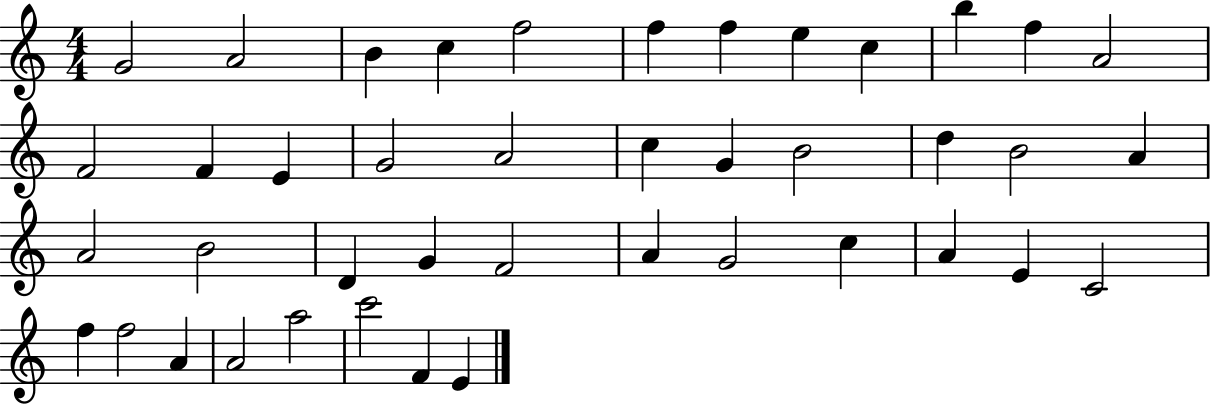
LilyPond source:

{
  \clef treble
  \numericTimeSignature
  \time 4/4
  \key c \major
  g'2 a'2 | b'4 c''4 f''2 | f''4 f''4 e''4 c''4 | b''4 f''4 a'2 | \break f'2 f'4 e'4 | g'2 a'2 | c''4 g'4 b'2 | d''4 b'2 a'4 | \break a'2 b'2 | d'4 g'4 f'2 | a'4 g'2 c''4 | a'4 e'4 c'2 | \break f''4 f''2 a'4 | a'2 a''2 | c'''2 f'4 e'4 | \bar "|."
}